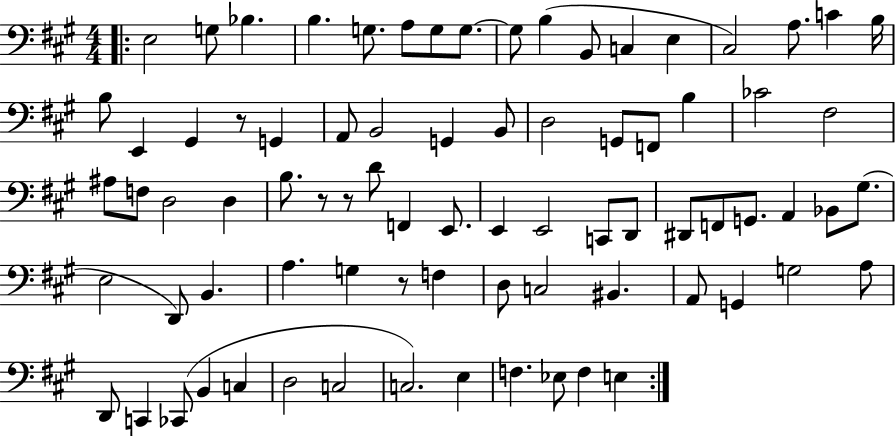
E3/h G3/e Bb3/q. B3/q. G3/e. A3/e G3/e G3/e. G3/e B3/q B2/e C3/q E3/q C#3/h A3/e. C4/q B3/s B3/e E2/q G#2/q R/e G2/q A2/e B2/h G2/q B2/e D3/h G2/e F2/e B3/q Cb4/h F#3/h A#3/e F3/e D3/h D3/q B3/e. R/e R/e D4/e F2/q E2/e. E2/q E2/h C2/e D2/e D#2/e F2/e G2/e. A2/q Bb2/e G#3/e. E3/h D2/e B2/q. A3/q. G3/q R/e F3/q D3/e C3/h B#2/q. A2/e G2/q G3/h A3/e D2/e C2/q Cb2/e B2/q C3/q D3/h C3/h C3/h. E3/q F3/q. Eb3/e F3/q E3/q